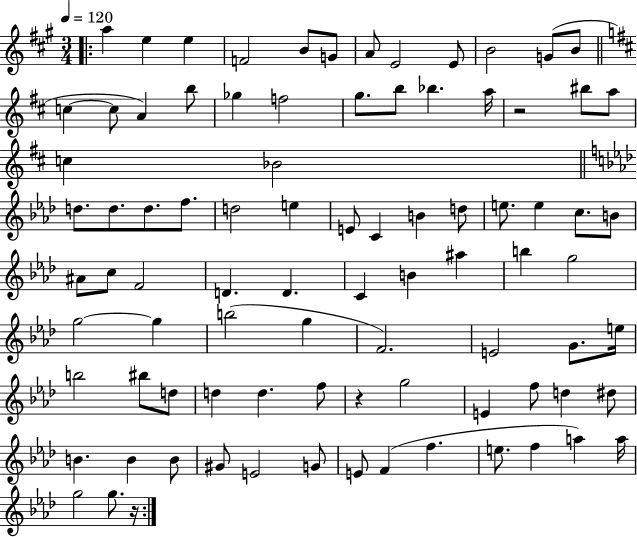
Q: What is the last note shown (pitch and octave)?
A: G5